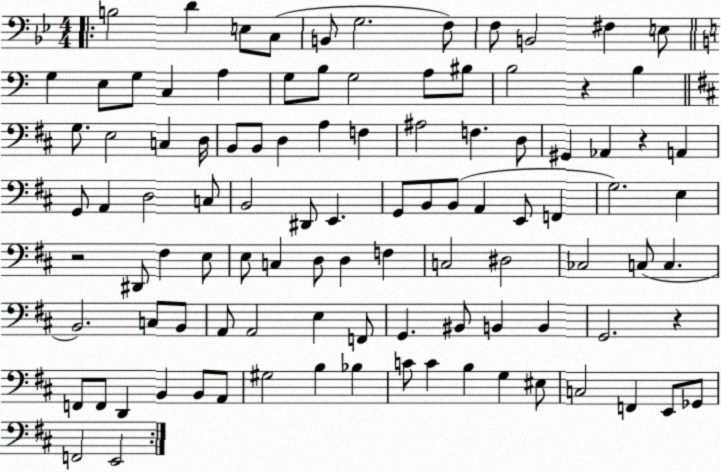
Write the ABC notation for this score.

X:1
T:
M:4/4
L:1/8
K:Bb clef=bass
|: =B,4 D2 =E, (C, | =B,, G,6 F,) | F, =B,,4 ^F,2 =E, ||
K:C clef=bass
G,2 E, G, C,2 A,2 | G, B, G,4 A, ^B, | B,4 z2 B,2 ||
K:D clef=bass
G,3/2 E,4 =C,2 D,/2 | B,, B,, D,2 A,2 =F,2 | ^A,4 =F,3 D, | ^G,,2 _A,,2 z2 =A,,2 |
G,, A,,2 D,4 =C, | B,,4 ^D,, E,,3 | G,, B,, (B,, A,,2 E,, =F,,2 | G,6) E,2 |
z4 ^D,, F,2 E, | E, =C,2 D, D,2 =F,2 | =C,4 ^D,4 | _C,4 (=C, =C,3 |
B,,6) =C, B,, | A,, A,,4 E,2 =F,, | G,,3 ^B,, =B,,2 =B,,2 | G,,6 z2 |
=F,, =F,, D,,2 B,,2 B,, A,, | ^G,4 B,2 _B,2 | =C =C2 B,2 G,2 ^E, | =C,4 =F,,2 E,, _G,, |
=F,,4 E,,4 :|